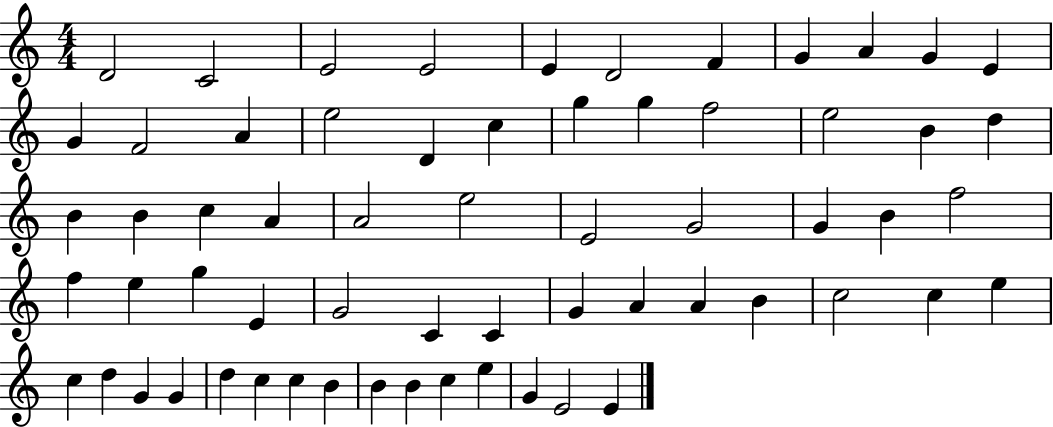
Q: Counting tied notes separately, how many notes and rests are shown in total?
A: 63